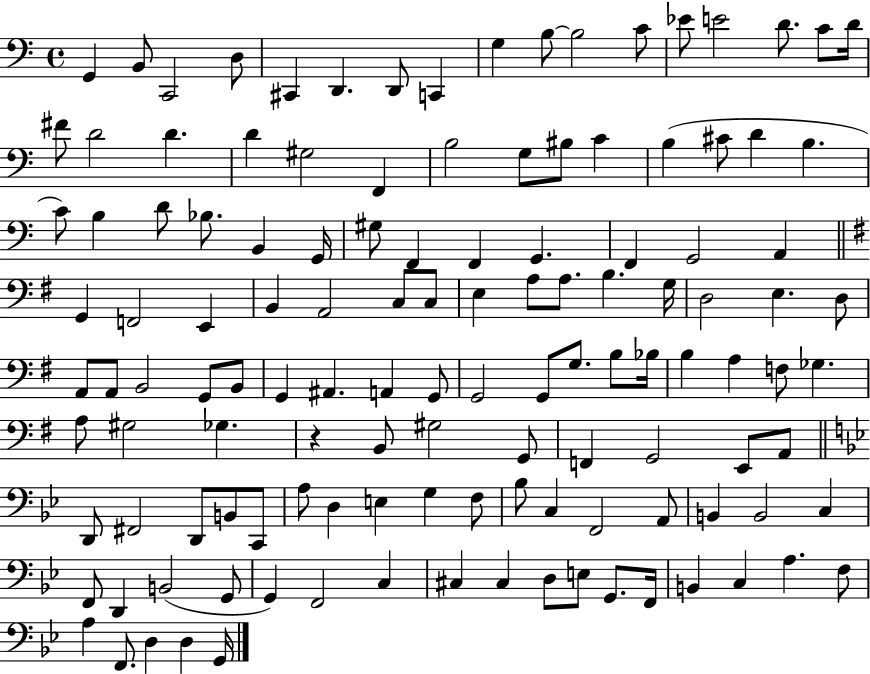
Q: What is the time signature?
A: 4/4